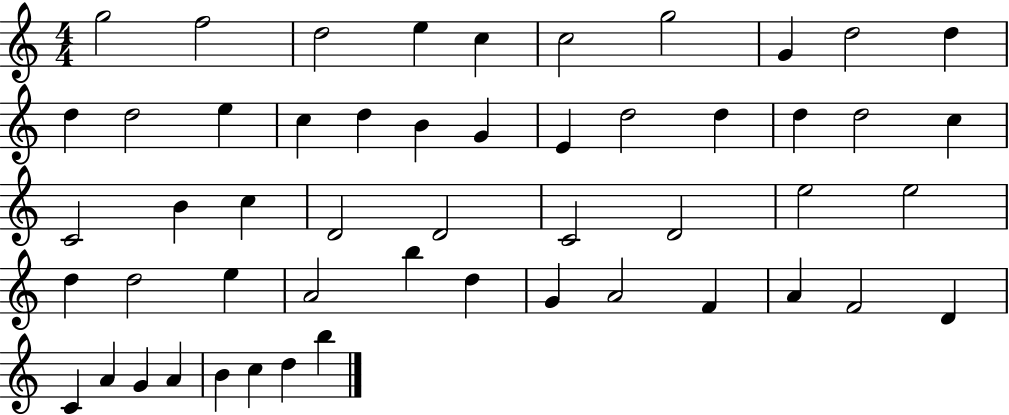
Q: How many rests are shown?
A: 0